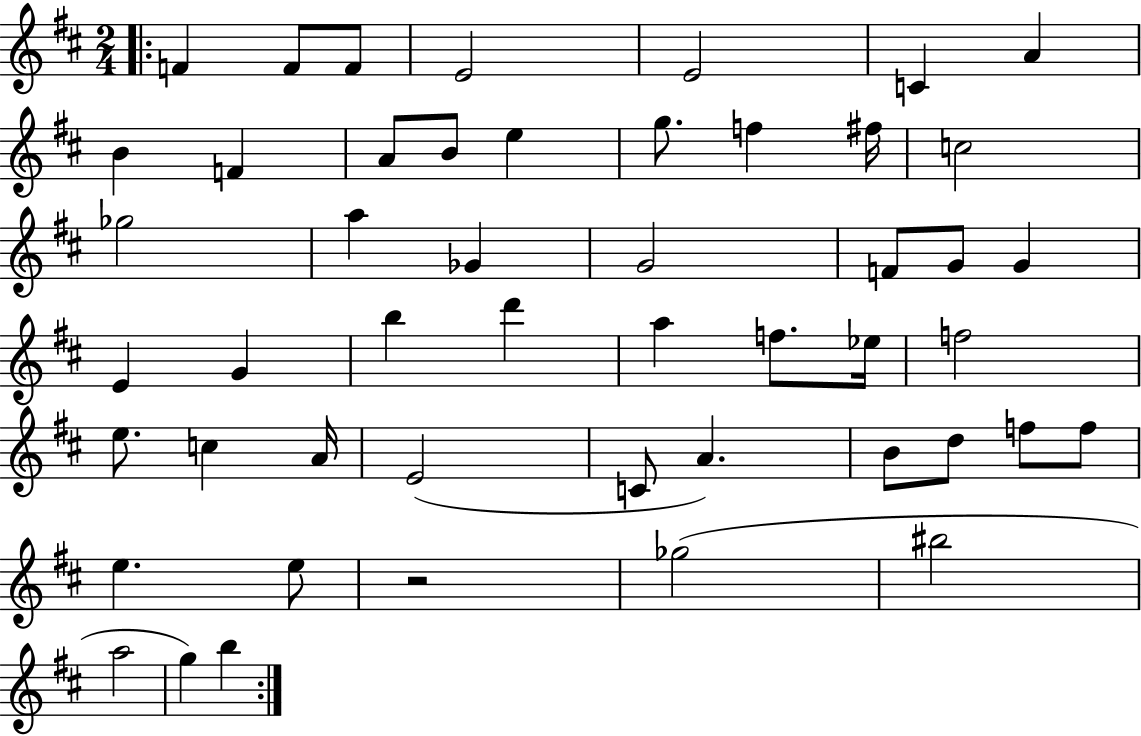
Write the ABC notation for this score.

X:1
T:
M:2/4
L:1/8
K:D
|: =F2 =F =F | E4 | E4 | =C2 A2 |
B2 =F2 | A B e2 | g3/2 =f2 ^f/2 | =c4 |
_g4 | a2 _G2 | G4 | =F G G2 |
E2 G2 | b2 d'2 | a2 =f3/2 _e/2 | =f4 |
e3/2 =c2 A/2 | (E4 | =C A3) | B d =f =f |
e3 e | z4 | (_g4 | ^b4 |
a4 | g2) b2 :|